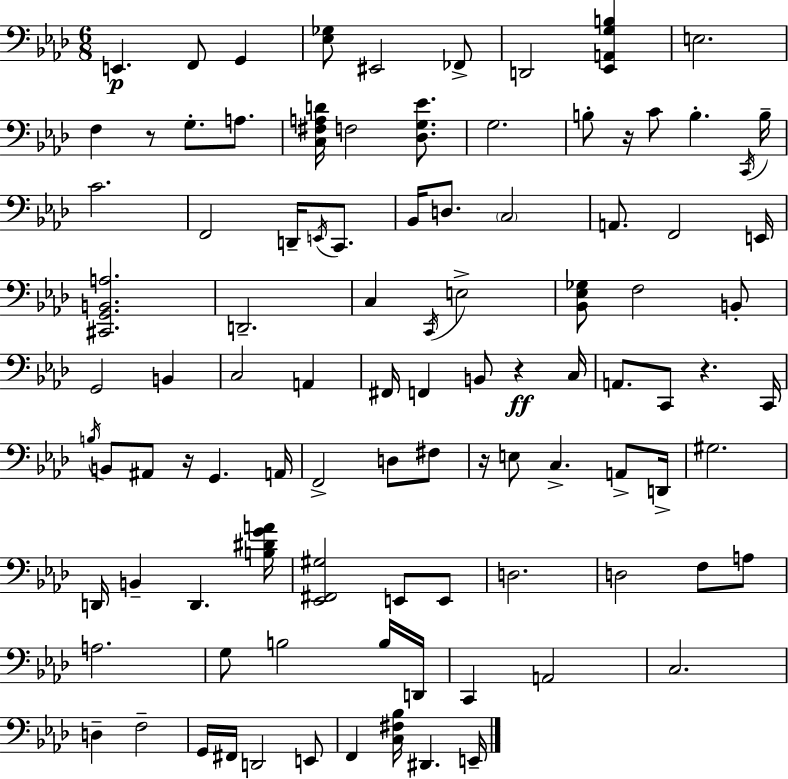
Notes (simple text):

E2/q. F2/e G2/q [Eb3,Gb3]/e E#2/h Fb2/e D2/h [Eb2,A2,G3,B3]/q E3/h. F3/q R/e G3/e. A3/e. [C3,F#3,A3,D4]/s F3/h [Db3,G3,Eb4]/e. G3/h. B3/e R/s C4/e B3/q. {C2/s} B3/s C4/h. F2/h D2/s {E2/s} C2/e. Bb2/s D3/e. C3/h A2/e. F2/h E2/s [C#2,G2,B2,A3]/h. D2/h. C3/q {C2/s} E3/h [Bb2,Eb3,Gb3]/e F3/h B2/e G2/h B2/q C3/h A2/q F#2/s F2/q B2/e R/q C3/s A2/e. C2/e R/q. C2/s {B3/s} B2/e A#2/e R/s G2/q. A2/s F2/h D3/e F#3/e R/s E3/e C3/q. A2/e D2/s G#3/h. D2/s B2/q D2/q. [B3,D#4,G4,A4]/s [Eb2,F#2,G#3]/h E2/e E2/e D3/h. D3/h F3/e A3/e A3/h. G3/e B3/h B3/s D2/s C2/q A2/h C3/h. D3/q F3/h G2/s F#2/s D2/h E2/e F2/q [C3,F#3,Bb3]/s D#2/q. E2/s